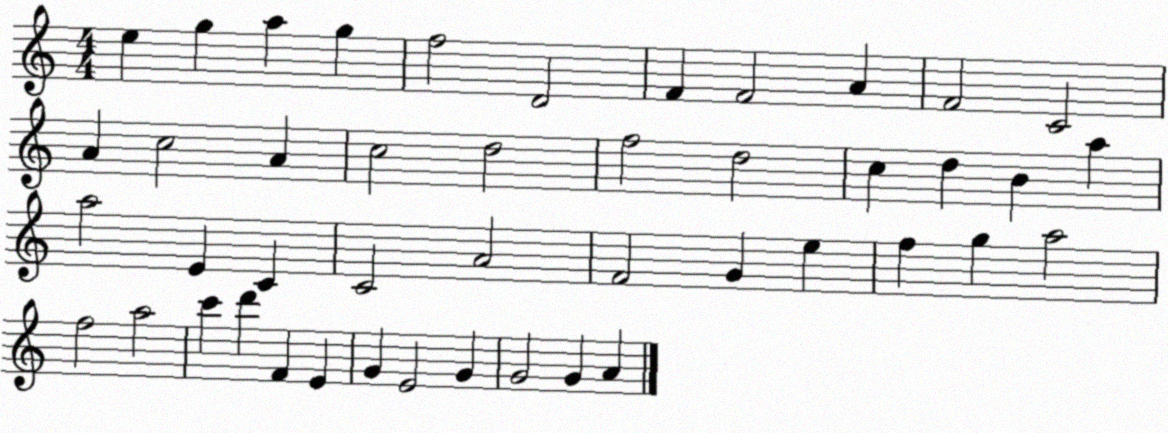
X:1
T:
M:4/4
L:1/8
K:C
e2 g2 a2 g2 | f4 D4 | F2 F4 A2 | F4 C4 |
A2 c4 A2 | c4 d4 | f4 d4 | c2 d2 B2 a2 |
a4 E2 C2 | C4 A4 | F4 G2 e2 | f2 g2 a4 |
f4 a4 | c'2 d'2 F2 E2 | G2 E4 G2 | G4 G2 A2 |]